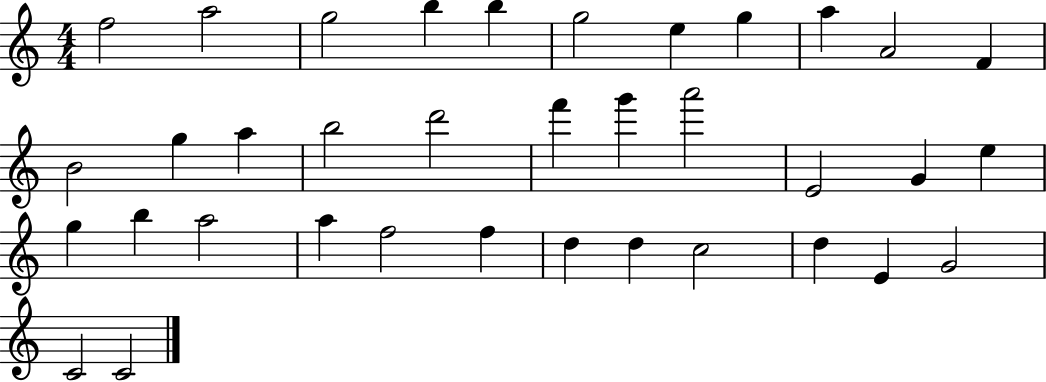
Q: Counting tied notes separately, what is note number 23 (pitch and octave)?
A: G5